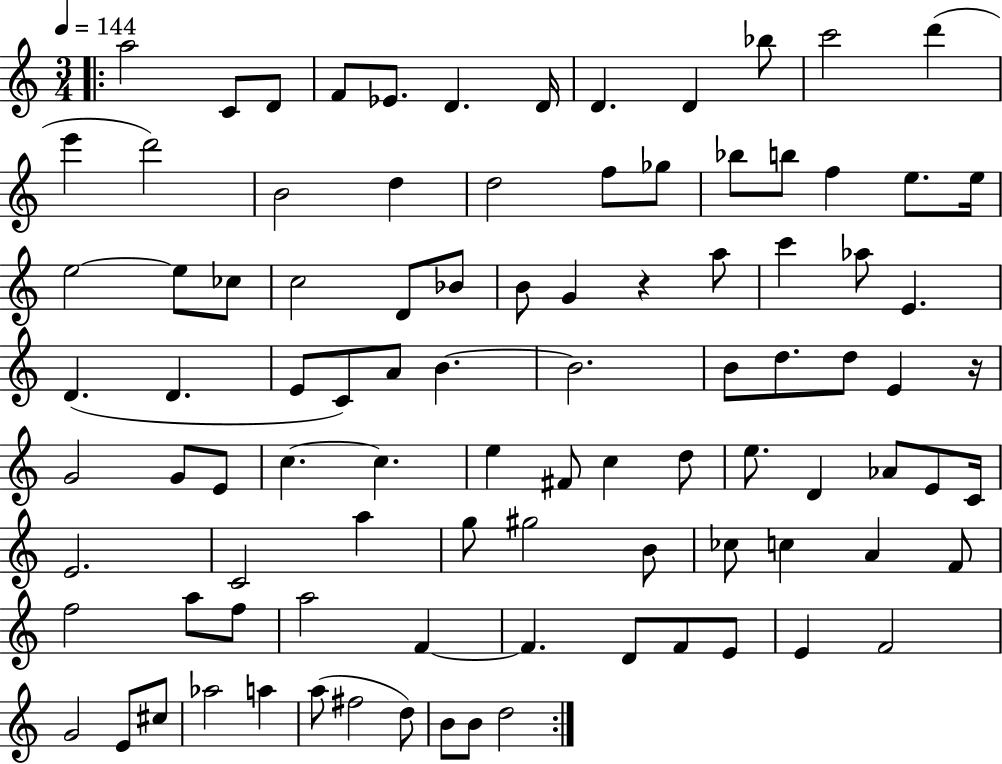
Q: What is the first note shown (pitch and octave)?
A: A5